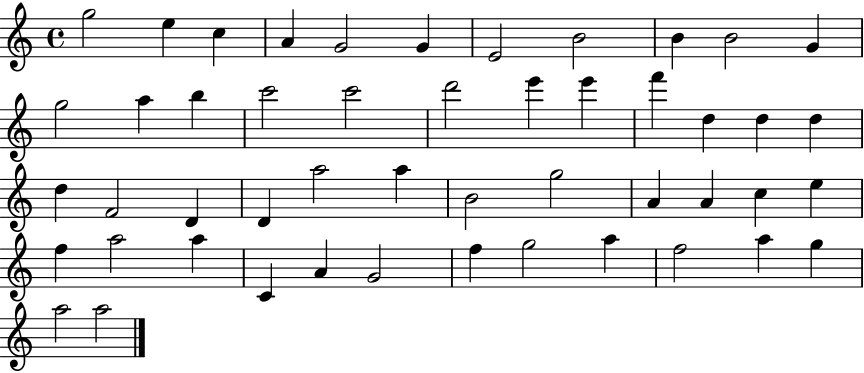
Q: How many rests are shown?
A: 0